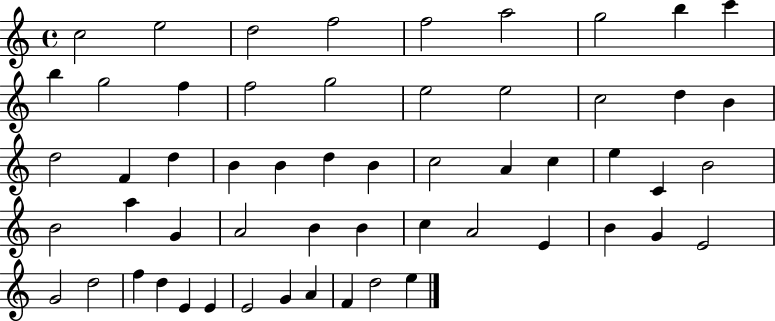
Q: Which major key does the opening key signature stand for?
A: C major